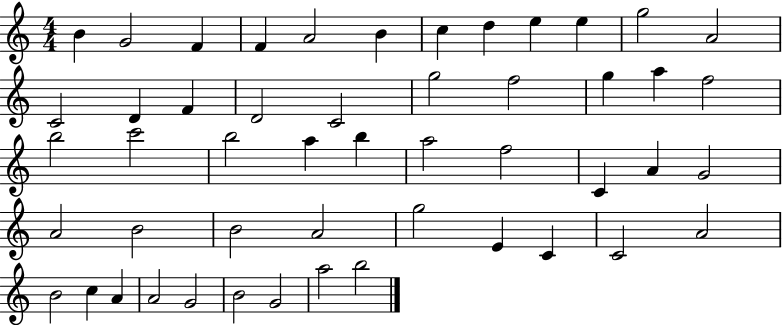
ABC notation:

X:1
T:
M:4/4
L:1/8
K:C
B2 G4 F2 | F2 A4 B2 | c2 d2 e2 e2 | g4 A4 |
C4 D2 F2 | D4 C4 | g4 f4 | g2 a2 f4 |
b4 c'4 | b4 a2 b2 | a4 f4 | C2 A2 G4 |
A4 B4 | B4 A4 | g4 E2 C2 | C4 A4 |
B4 c2 A2 | A4 G4 | B4 G4 | a4 b4 |]